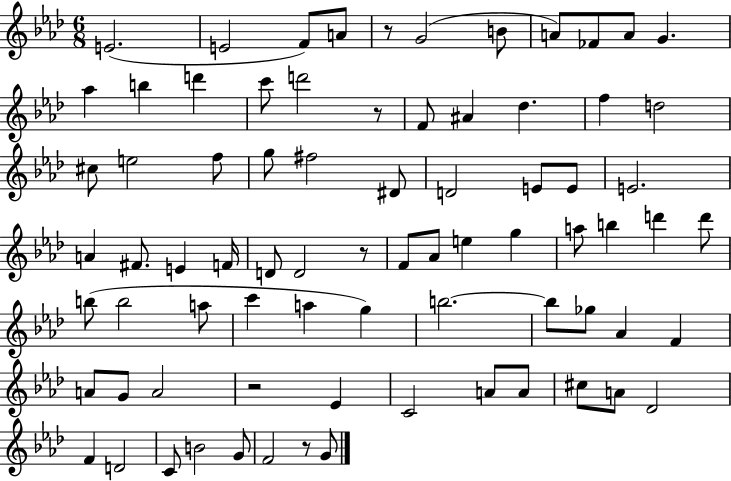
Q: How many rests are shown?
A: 5